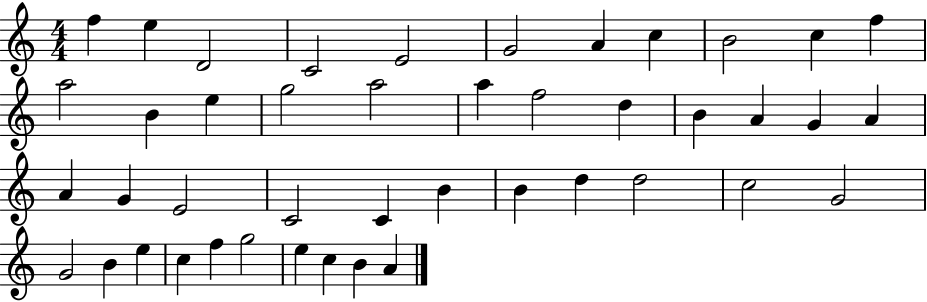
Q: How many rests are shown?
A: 0